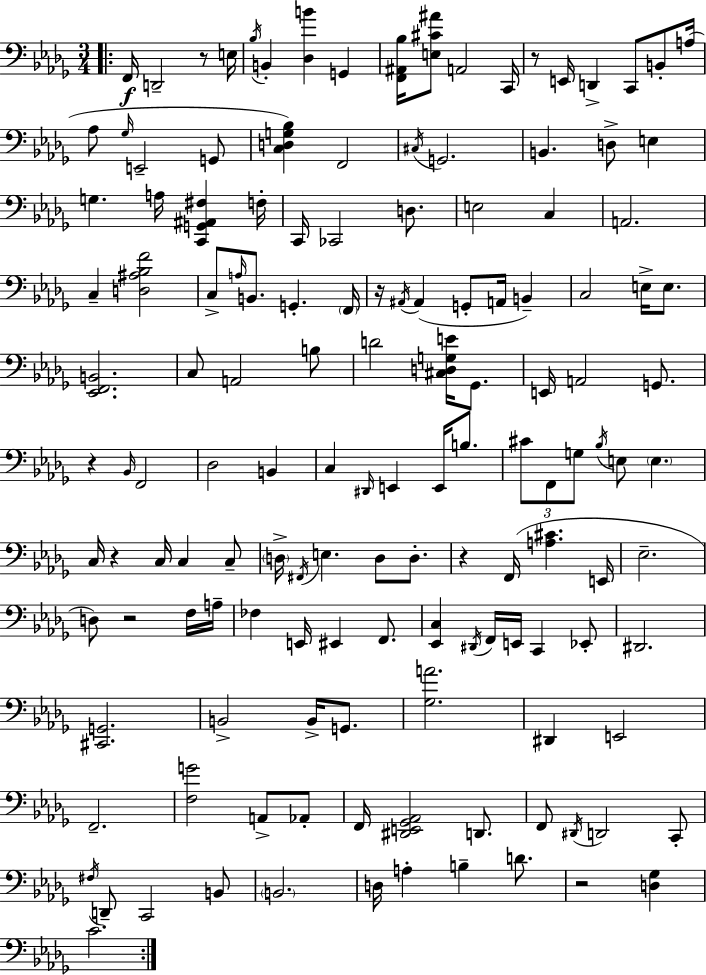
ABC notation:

X:1
T:
M:3/4
L:1/8
K:Bbm clef=bass
|: !f!F,,/2 !tenuto!=D,,4 z =E,/2 | {/B,/2} .=B,,2 [D,=B]2 =G,,2 | [F,,^A,,B,]/2 [=E,^C^A] =A,,4 =C,,/2 | z =E,,/2 !accent!=D,,2 C,, .=B,, (=A,/2 |
A, {G,/2} !tenuto!=E,,4 =G,, | [C,=D,=G,B,]2) F,,4 | {/^C,/2} =G,,6 | =B,,3 !accent!=D, =E,2 |
=G,3 =A,/2 [C,,=G,,^A,,^F,]2 .=F,/2 | C,,/2 _C,,4 =D,3/2 | =E,4 C,2 | =A,,6 |
!tenuto!C,2 [=D,^A,B,F]4 | !accent!C, {=A,/2} =B,,3/2 .=G,,3 F,,/2 | z/2 {/^A,,/2} (^A,,2 .=G,, =A,,/2 !tenuto!=B,,2) | C,4 !accent!=E,/2 =E,3/2 |
[E,,F,,=B,,]6 | C, =A,,4 =B, | =D4 [^C,=D,=G,=E]/2 _G,,3/2 | =E,,/2 =A,,4 =G,,3/2 |
z2 {B,,/2} F,,4 | D,4 =B,,2 | C,2 {^D,,/2} =E,,2 =E,,/2 =B,3/2 | (3^C F,, =G, {/B,/2} =E, =E,3 |
C,/2 z2 C,/2 C,2 !tenuto!C, | !accent!=D,/2 {/^F,,/2} =E,3 =D, .=D,3/2 | z2 (F,,/2 [=A,^C]3 =E,,/2 | !tenuto!E,6 |
=D,) z4 F,/2 !tenuto!=A,/2 | _F,2 =E,,/2 ^E,,2 =F,,3/2 | [E,,C,]2 {/^D,,/2} F,,/2 =E,,/2 C,,2 ._E,, | ^D,,6 |
[^C,,=G,,]6 | !accent!=B,,4 !accent!=B,,/2 =G,,3/2 | [G,=A]6 | ^D,,2 =E,,4 |
!tenuto!F,,6 | [F,=G]4 !accent!=A,, ._A,, | F,,/2 [^D,,=E,,G,,A,,]4 =D,,3/2 | F,, {/^D,,/2} =D,,4 .C,, |
{/^F,/2} !tenuto!=D,, C,,4 =B,, | =B,,6 | =D,/2 .=A,2 !tenuto!=B,2 =D3/2 | z4 [=D,G,]2 |
C6 :|